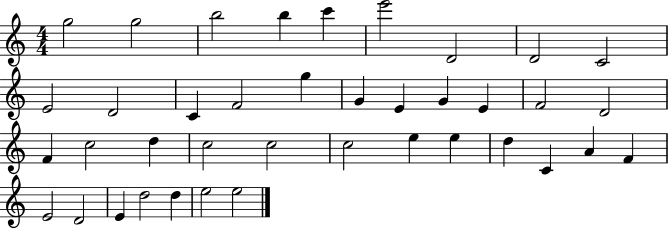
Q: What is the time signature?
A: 4/4